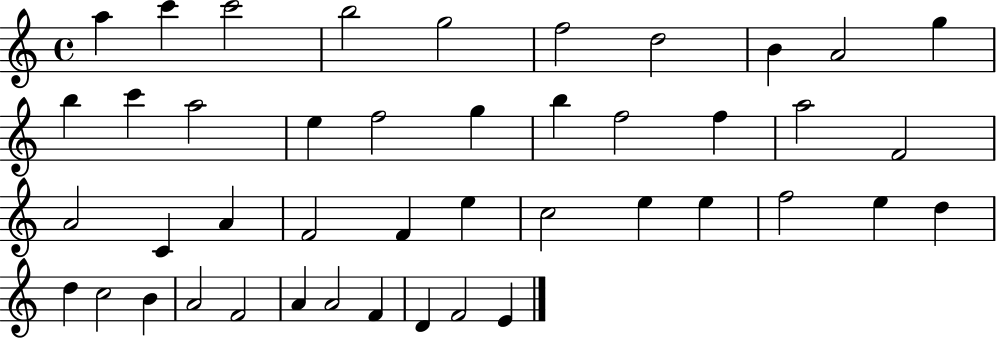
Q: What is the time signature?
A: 4/4